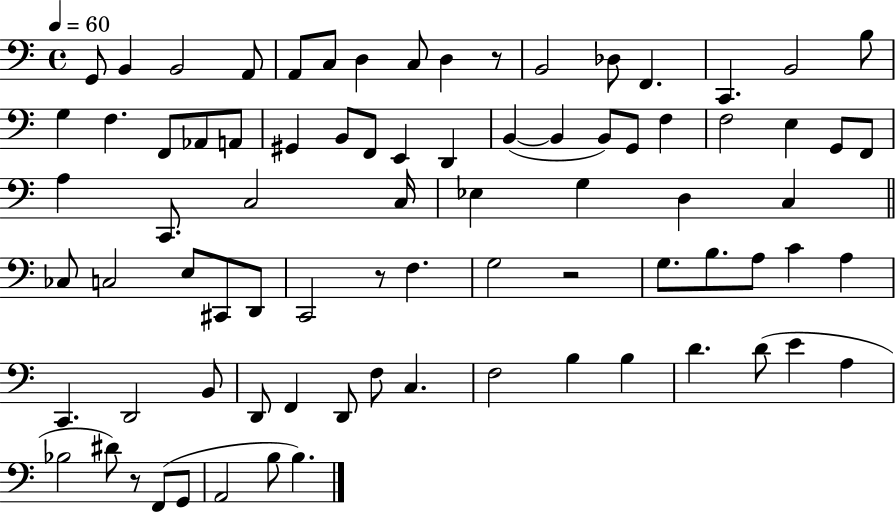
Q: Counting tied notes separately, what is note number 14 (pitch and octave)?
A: B2